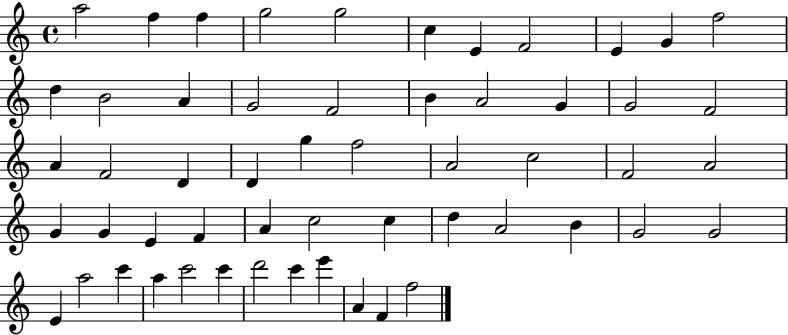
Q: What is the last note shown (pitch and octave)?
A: F5